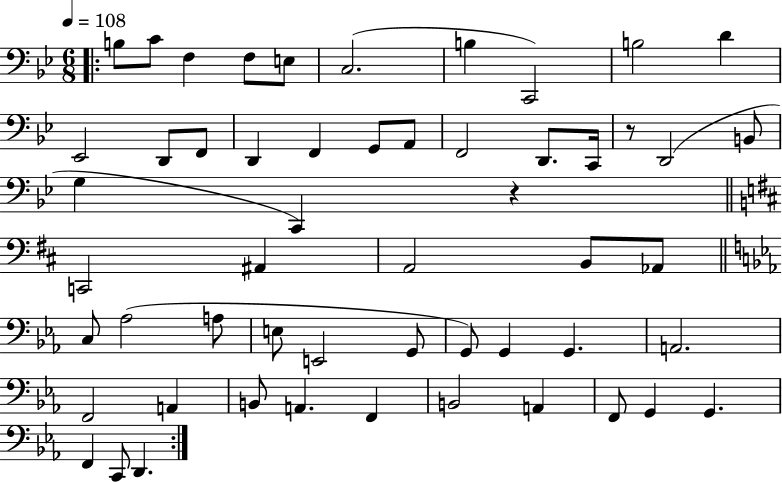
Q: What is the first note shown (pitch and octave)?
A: B3